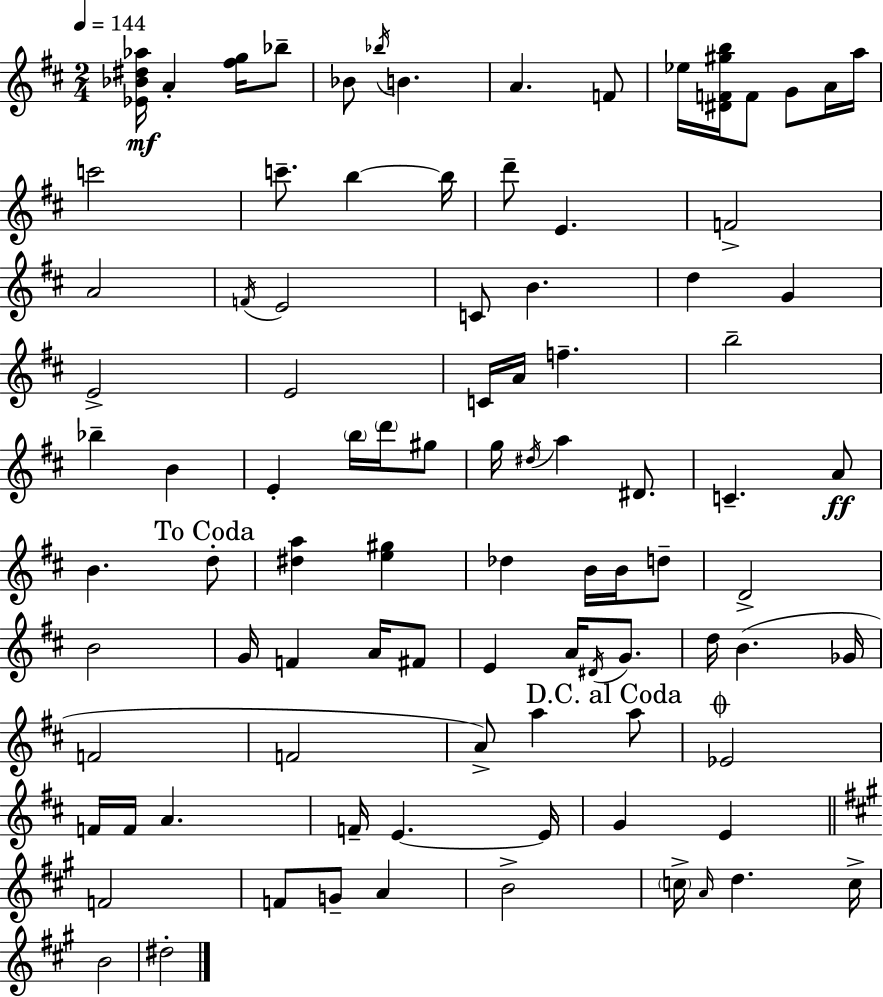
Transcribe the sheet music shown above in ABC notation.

X:1
T:
M:2/4
L:1/8
Q:1/4=144
K:D
!mf![_E_B^d_a]/2 .=A2 [fg]/2 !tenuto!_b | _B {/_b/2} =B3 | A3 =F | _e/2 [^D=F^gb]/2 =F =G A/2 a/2 |
=c'4 | !tenuto!=c'3/2 b2- b/2 | !tenuto!d' E3 | !accent!=F4 |
A4 | {/=F/2} E4 | =C B3 | d2 G2 |
!accent!E4 | E4 | =C/2 A/2 !tenuto!=f3 | !tenuto!b4 |
!tenuto!_b2 =B2 | .E2 b/2 d'/2 ^g | g/2 {/^d/2} a2 ^D3/2 | !tenuto!=C3 !ff!A |
B3 .d "^To Coda"| [^da]2 [e^g]2 | _d2 B/2 B/2 !tenuto!=d | !accent!D4 |
B4 | G/2 =F2 A/2 ^F | E2 A/2 {/^D/2} G3/2 | d/2 (B3 _G/2 |
=F4 | =F4 | !accent!A) a2 a "^D.C. al Coda"| !coda!_E4 |
=F/2 =F/2 A3 | !tenuto!=F/2 E3- E/2 | G2 E2 ||
K:A
=F4 | =F !tenuto!=G A2 | !accent!B4 | !accent!=c/2 {A/2} d3 !accent!=c/2 |
B4 | .^d4 |]